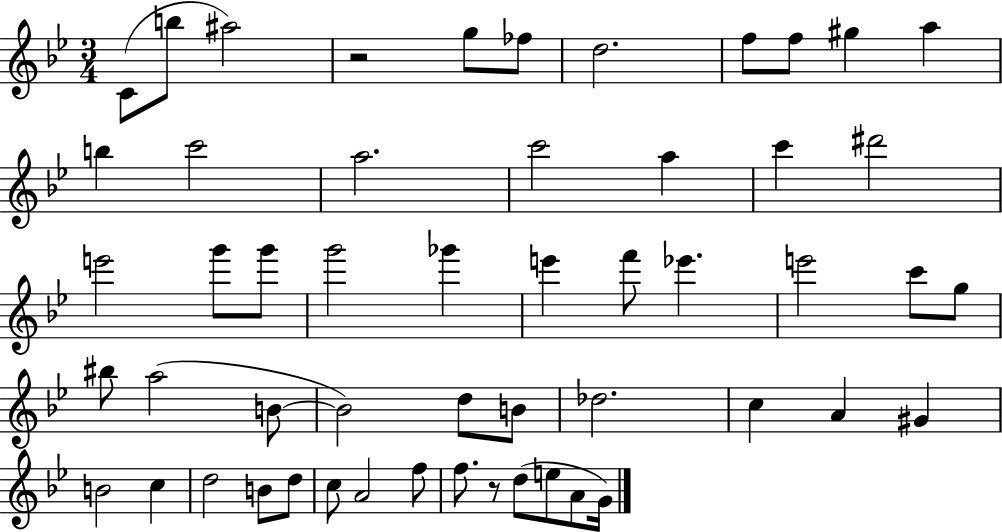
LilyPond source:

{
  \clef treble
  \numericTimeSignature
  \time 3/4
  \key bes \major
  c'8( b''8 ais''2) | r2 g''8 fes''8 | d''2. | f''8 f''8 gis''4 a''4 | \break b''4 c'''2 | a''2. | c'''2 a''4 | c'''4 dis'''2 | \break e'''2 g'''8 g'''8 | g'''2 ges'''4 | e'''4 f'''8 ees'''4. | e'''2 c'''8 g''8 | \break bis''8 a''2( b'8~ | b'2) d''8 b'8 | des''2. | c''4 a'4 gis'4 | \break b'2 c''4 | d''2 b'8 d''8 | c''8 a'2 f''8 | f''8. r8 d''8( e''8 a'8 g'16) | \break \bar "|."
}